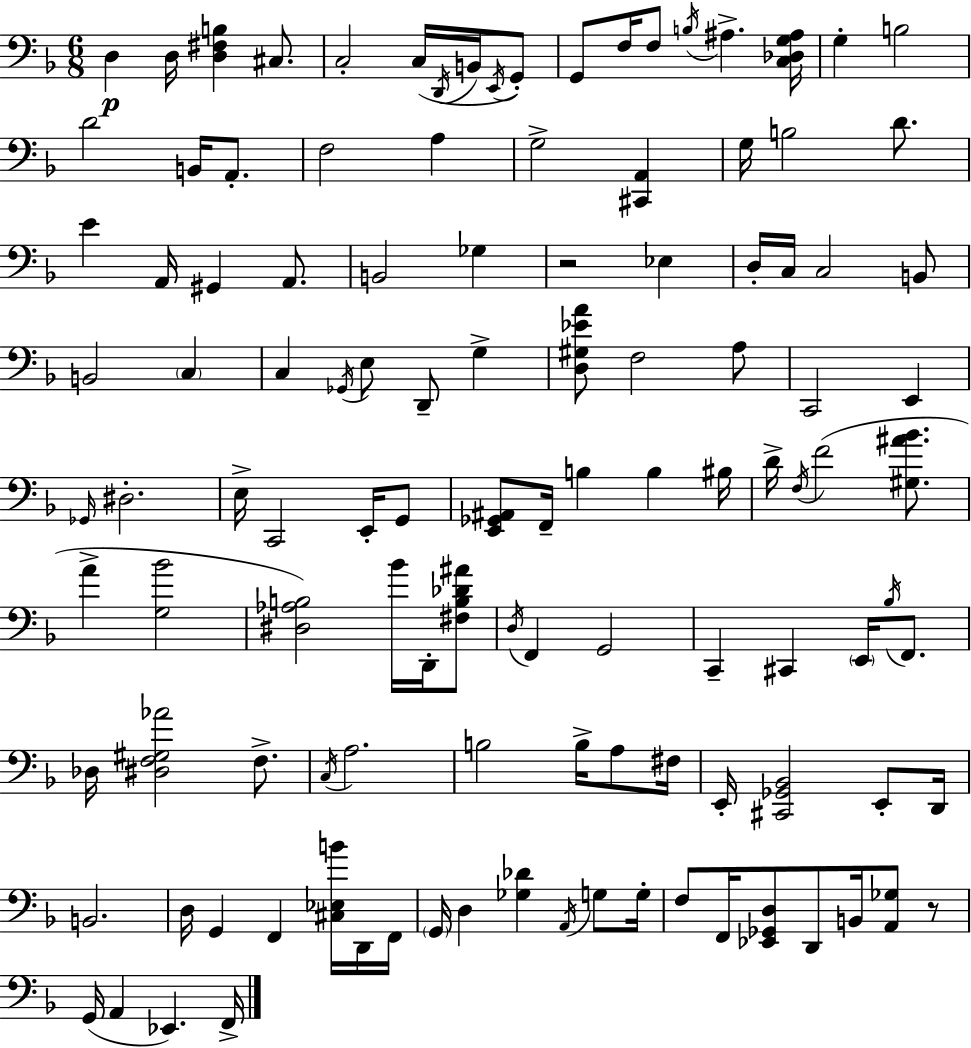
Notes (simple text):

D3/q D3/s [D3,F#3,B3]/q C#3/e. C3/h C3/s {D2/s} B2/s {E2/s} G2/e G2/e F3/s F3/e {B3/s} A#3/q. [C3,Db3,G3,A#3]/s G3/q B3/h D4/h B2/s A2/e. F3/h A3/q G3/h [C#2,A2]/q G3/s B3/h D4/e. E4/q A2/s G#2/q A2/e. B2/h Gb3/q R/h Eb3/q D3/s C3/s C3/h B2/e B2/h C3/q C3/q {Gb2/s} E3/e D2/e G3/q [D3,G#3,Eb4,A4]/e F3/h A3/e C2/h E2/q {Gb2/s} D#3/h. E3/s C2/h E2/s G2/e [E2,Gb2,A#2]/e F2/s B3/q B3/q B#3/s D4/s {F3/s} F4/h [G#3,A#4,Bb4]/e. A4/q [G3,Bb4]/h [D#3,Ab3,B3]/h Bb4/s D2/s [F#3,B3,Db4,A#4]/e {D3/s} F2/q G2/h C2/q C#2/q E2/s {Bb3/s} F2/e. Db3/s [D#3,F3,G#3,Ab4]/h F3/e. {C3/s} A3/h. B3/h B3/s A3/e F#3/s E2/s [C#2,Gb2,Bb2]/h E2/e D2/s B2/h. D3/s G2/q F2/q [C#3,Eb3,B4]/s D2/s F2/s G2/s D3/q [Gb3,Db4]/q {A2/s} G3/e G3/s F3/e F2/s [Eb2,Gb2,D3]/e D2/e B2/s [A2,Gb3]/e R/e G2/s A2/q Eb2/q. F2/s